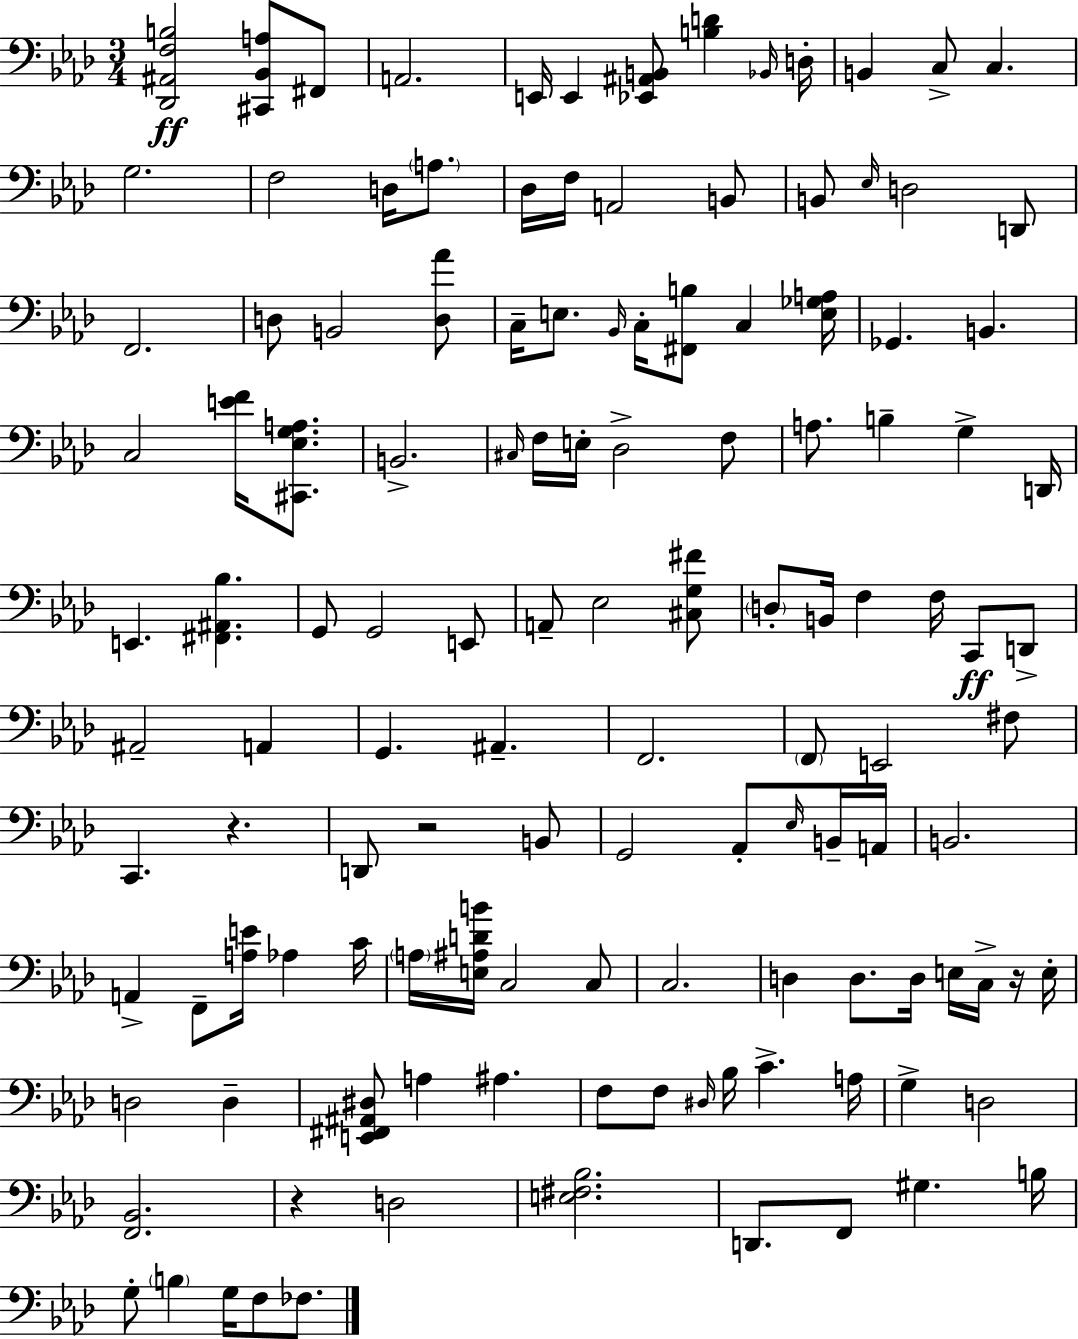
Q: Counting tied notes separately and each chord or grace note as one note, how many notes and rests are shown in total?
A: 127